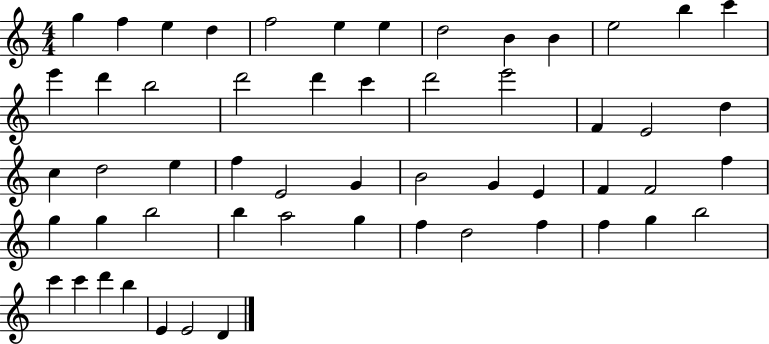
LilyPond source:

{
  \clef treble
  \numericTimeSignature
  \time 4/4
  \key c \major
  g''4 f''4 e''4 d''4 | f''2 e''4 e''4 | d''2 b'4 b'4 | e''2 b''4 c'''4 | \break e'''4 d'''4 b''2 | d'''2 d'''4 c'''4 | d'''2 e'''2 | f'4 e'2 d''4 | \break c''4 d''2 e''4 | f''4 e'2 g'4 | b'2 g'4 e'4 | f'4 f'2 f''4 | \break g''4 g''4 b''2 | b''4 a''2 g''4 | f''4 d''2 f''4 | f''4 g''4 b''2 | \break c'''4 c'''4 d'''4 b''4 | e'4 e'2 d'4 | \bar "|."
}